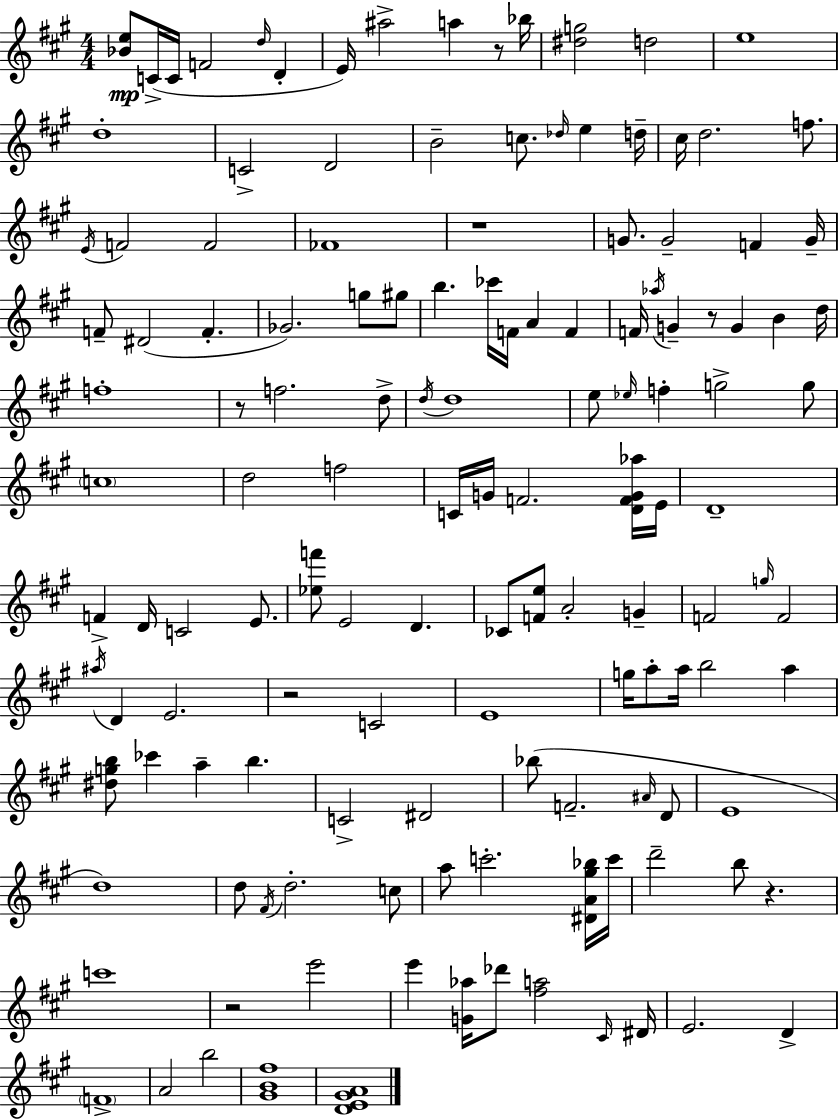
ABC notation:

X:1
T:
M:4/4
L:1/8
K:A
!mp![_Be] (!accent!=C/2 =C/2 =F4 {d/2} .D2 | E/2) !accent!^a4 =a2 z _b/2 | [^d=g]4 =d4 | e8 |
.d8 | !accent!=C4 D4 | !tenuto!B4 =c3/2 {_d/2} e2 !tenuto!=d/2 | c/2 d6 =f3/2 |
{/E/2} =F4 =F4 | _F8 | z8 | =G3/2 !tenuto!=G4 =F2 !tenuto!=G/2 |
!tenuto!=F (^D4 .=F3 | _G6) =g ^g | b3 _c'/2 =F/2 A2 =F2 | =F/2 {/_a/2} !tenuto!=G2 z =G2 B2 d/2 |
.=f8 | z =f6 !accent!d | {/d/2} d8 | e {_e/2} .=f2 !accent!=g4 =g |
=c8 | d4 =f4 | =C/2 =G/2 =F6 [D=F=G_a]/2 E/2 | !tenuto!D8 |
!accent!=F2 D/2 =C4 E3/2 | [_e=f'] =E4 D3 | _C [=Fe] .A4 !tenuto!=G2 | =F4 {=g/2} =F4 |
{/^a/2} D2 E6 | z4 =C4 | E8 | =g/2 .a a/2 b4 a2 |
[^d=gb] _c'2 !tenuto!a2 b3 | !accent!=C4 ^D4 | (_b !tenuto!=F6 {^A/2} D | E8 |
d8) | d {/F/2} .d6 =c | a .=c'6 [^DAg_b]/2 =c'/2 | !tenuto!d'4 b z3 |
=c'8 | z4 e'4 | e'2 [=G_a]/2 _d' [f=a]4 {C/2} ^D/2 | E6 !accent!D2 |
!accent!=F8 | A4 b4 | [GBf]8 | [DEGA]8 |]